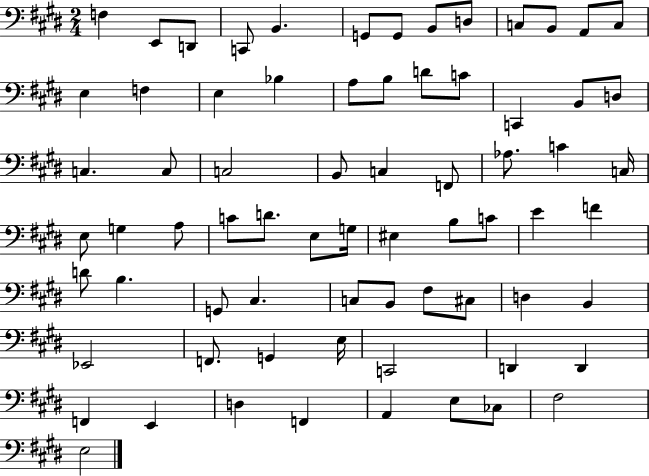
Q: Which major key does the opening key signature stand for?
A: E major